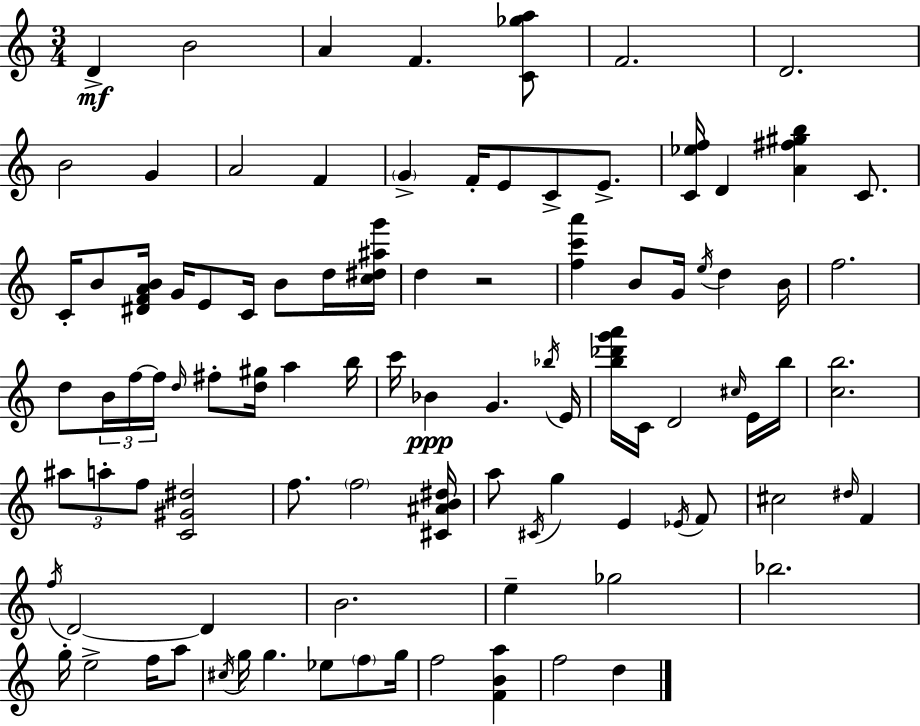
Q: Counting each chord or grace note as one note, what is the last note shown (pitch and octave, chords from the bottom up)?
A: D5